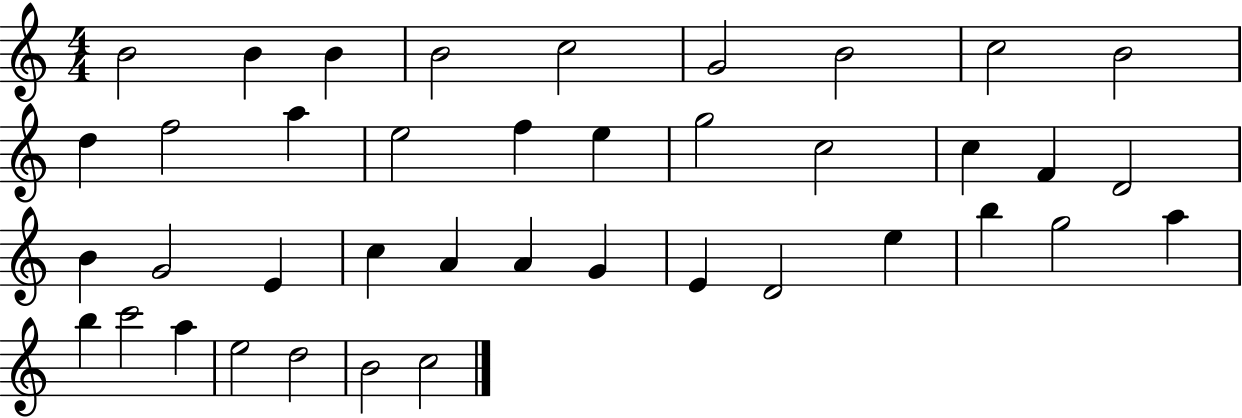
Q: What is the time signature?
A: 4/4